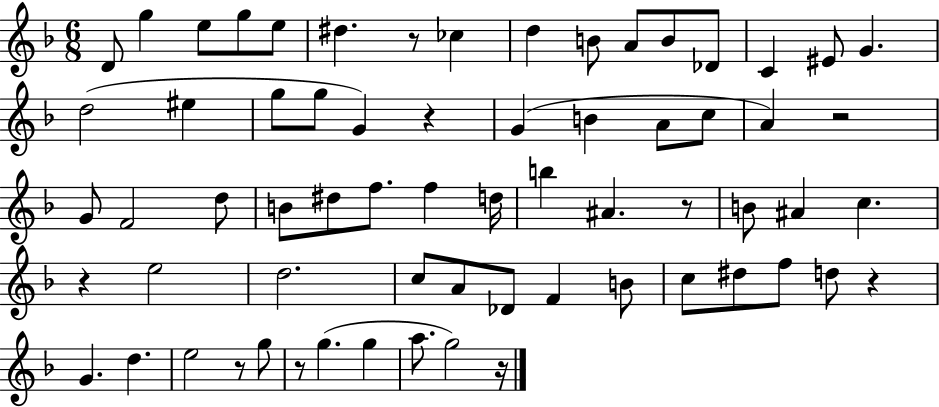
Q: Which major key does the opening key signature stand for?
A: F major